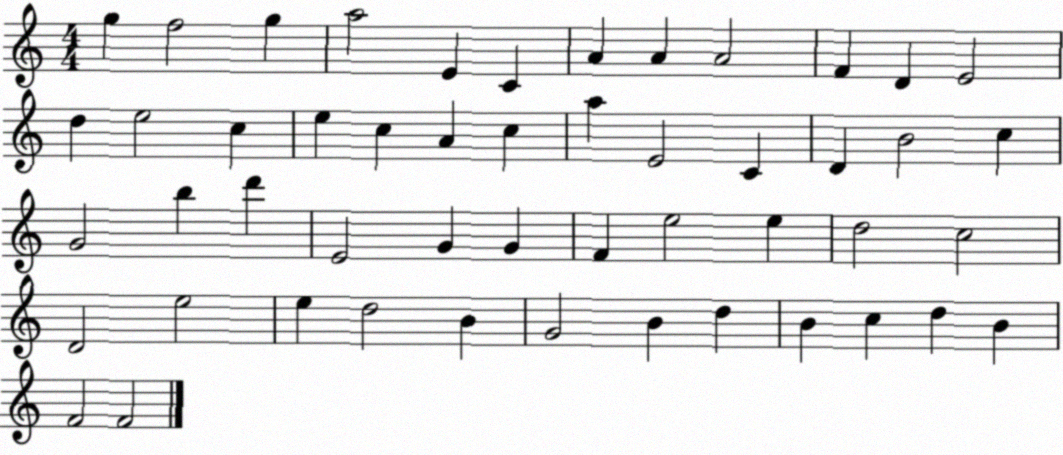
X:1
T:
M:4/4
L:1/8
K:C
g2 f4 g2 | a4 E2 C2 | A2 A2 A4 | F2 D2 E4 |
d2 e4 c2 | e2 c2 A2 c2 | a2 E4 C2 | D2 B4 c2 |
G4 b2 d'2 | E4 G2 G2 | F2 e4 e2 | d4 c4 |
D4 e4 | e2 d4 B2 | G4 B2 d2 | B2 c2 d2 B2 |
F4 F4 |]